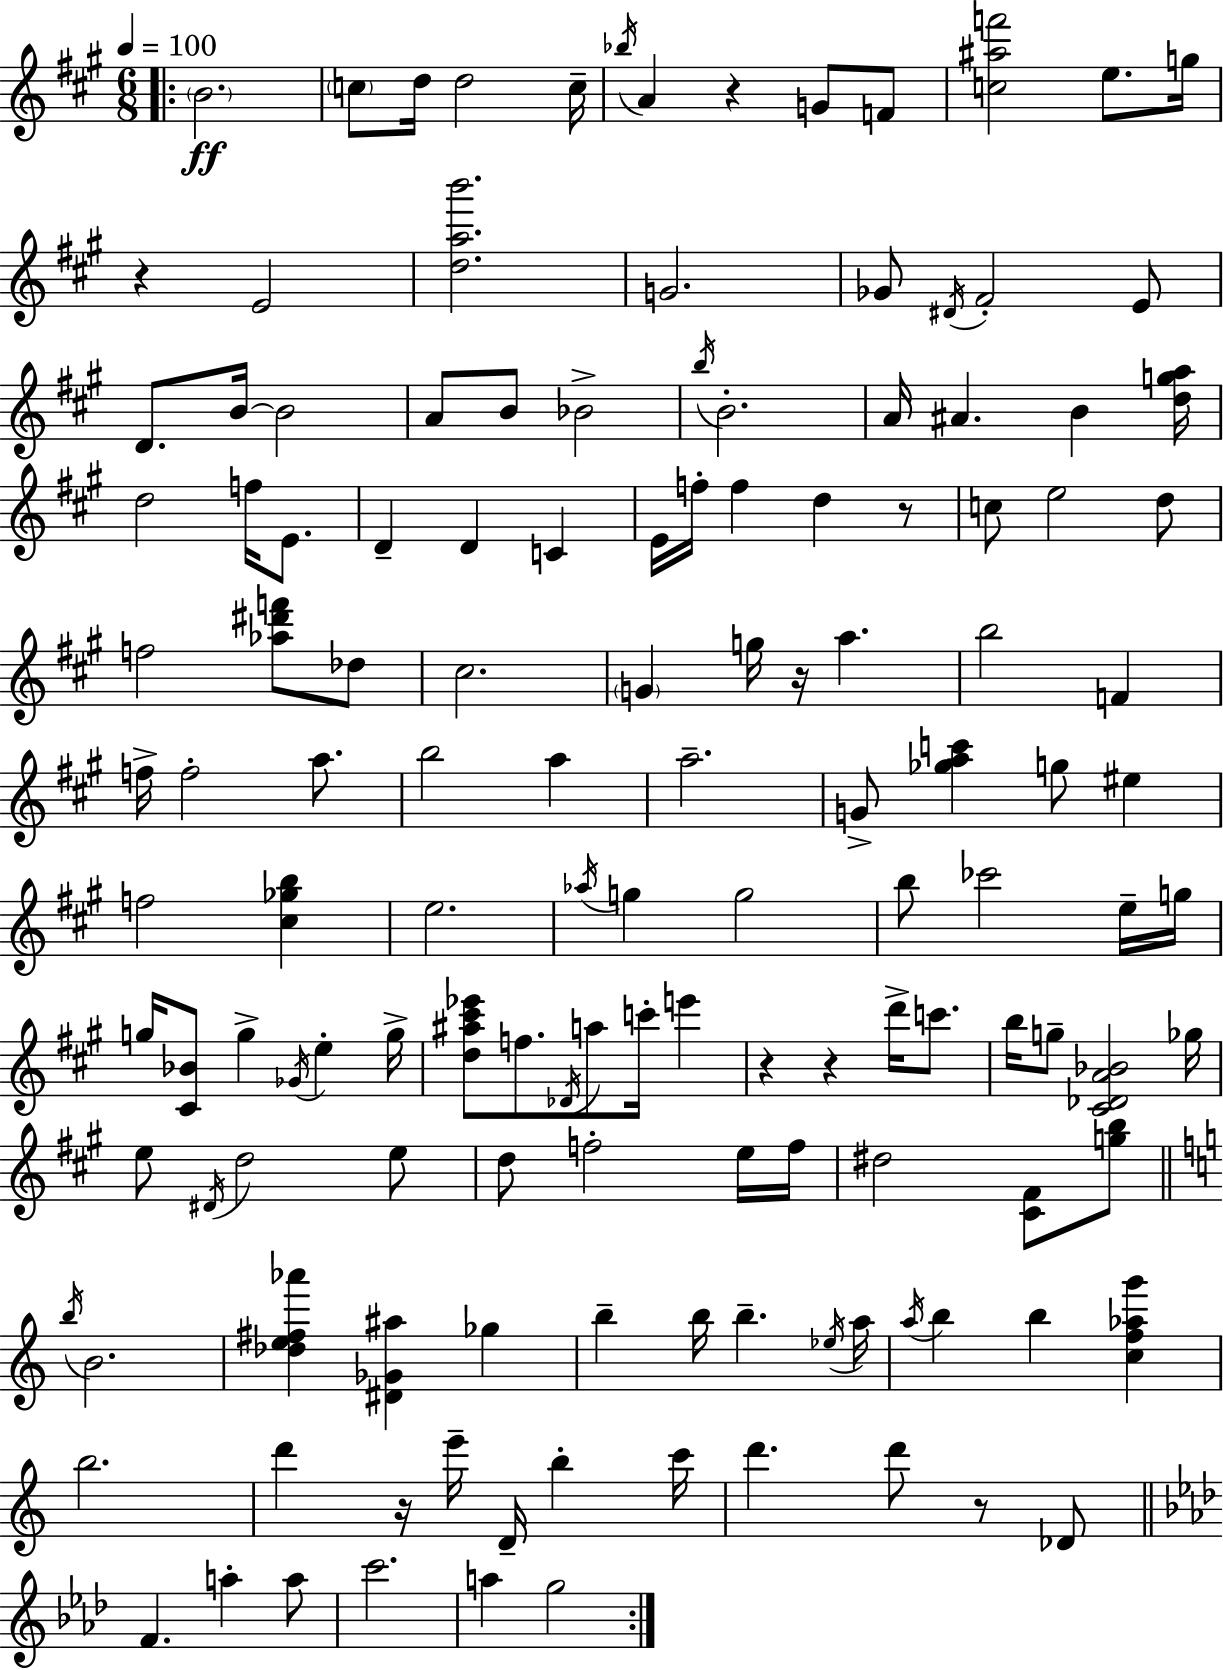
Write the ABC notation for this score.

X:1
T:
M:6/8
L:1/8
Q:1/4=100
K:A
|: !ff!B6 | =c d/2 d4 !tenuto!=c/2 | {/_b/2} A2 z2 =G =F | [=c^a=f']4 e3/2 =g/2 |
z2 E4 | [dab']6 | =G6 | _G {/^D/2} .F4 E |
D3/2 B/2- B4 | A B !accent!_B4 | {/b/2} .B6 | A/2 ^A3 B2 [d=g=a]/2 |
d4 =f/2 E3/2 | !tenuto!D2 D2 =C2 | E/2 .=f/2 =f2 d2 z | =c e4 d |
=f4 [_a^d'=f'] _d | c6 | =G2 =g/2 z/2 a3 | b4 =F2 |
!accent!=f/2 .=f4 a3/2 | b4 a2 | !tenuto!a6 | !accent!=G [_ga=c']2 =g ^e2 |
=f4 [c_gb]2 | e6 | {/_a/2} =g2 =g4 | b _c'4 !tenuto!e/2 =g/2 |
=g/2 [C_B] !accent!=g2 {/_G/2} .e2 !accent!=g/2 | [d^ac'_e'] =f3/2 {/_D/2} =a .=c'/2 =e'2 | z2 z2 !accent!d'/2 =c'3/2 | b/2 !tenuto!=g [C_DA_B]4 _g/2 |
e {/^D/2} =d4 e | d .=f4 e/2 =f/2 | ^d4 [CF] [=gb] ||
K:Am
{/b/2} B6 | [_de^f_a']2 [^D_G^a]2 _g2 | !tenuto!b2 b/2 !tenuto!b3 {/_e/2} a/2 | {/a/2} b2 b2 [cf_ag']2 |
b6 | d'2 z/2 !tenuto!e'/2 !tenuto!D/2 .b2 c'/2 | d'3 d' z _D ||
K:Ab
F3 .=a2 =a | c'6 | =a2 g4 :|